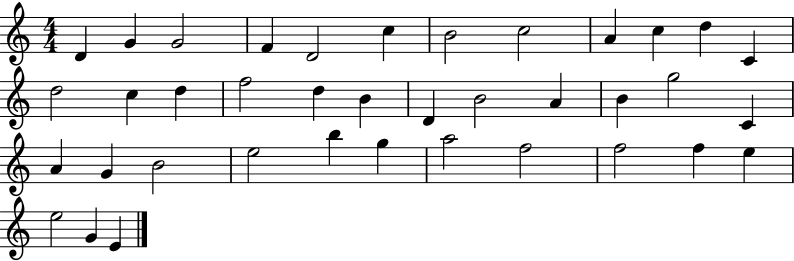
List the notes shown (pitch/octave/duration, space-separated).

D4/q G4/q G4/h F4/q D4/h C5/q B4/h C5/h A4/q C5/q D5/q C4/q D5/h C5/q D5/q F5/h D5/q B4/q D4/q B4/h A4/q B4/q G5/h C4/q A4/q G4/q B4/h E5/h B5/q G5/q A5/h F5/h F5/h F5/q E5/q E5/h G4/q E4/q